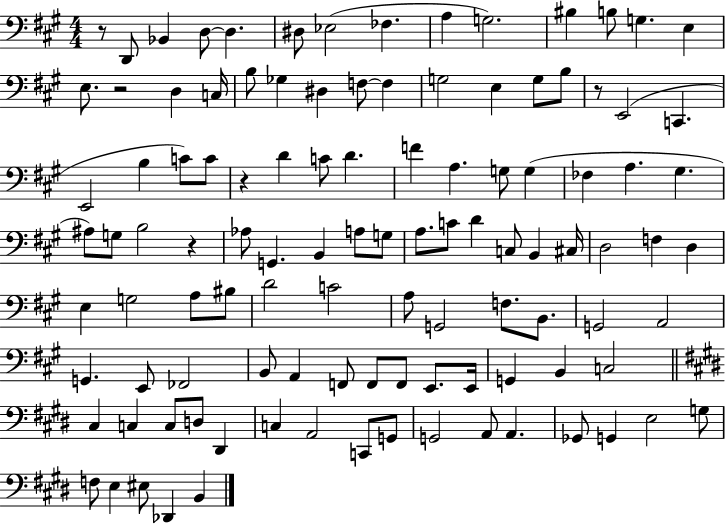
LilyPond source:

{
  \clef bass
  \numericTimeSignature
  \time 4/4
  \key a \major
  r8 d,8 bes,4 d8~ d4. | dis8 ees2( fes4. | a4 g2.) | bis4 b8 g4. e4 | \break e8. r2 d4 c16 | b8 ges4 dis4 f8~ f4 | g2 e4 g8 b8 | r8 e,2( c,4. | \break e,2 b4 c'8) c'8 | r4 d'4 c'8 d'4. | f'4 a4. g8 g4( | fes4 a4. gis4. | \break ais8) g8 b2 r4 | aes8 g,4. b,4 a8 g8 | a8. c'8 d'4 c8 b,4 cis16 | d2 f4 d4 | \break e4 g2 a8 bis8 | d'2 c'2 | a8 g,2 f8. b,8. | g,2 a,2 | \break g,4. e,8 fes,2 | b,8 a,4 f,8 f,8 f,8 e,8. e,16 | g,4 b,4 c2 | \bar "||" \break \key e \major cis4 c4 c8 d8 dis,4 | c4 a,2 c,8 g,8 | g,2 a,8 a,4. | ges,8 g,4 e2 g8 | \break f8 e4 eis8 des,4 b,4 | \bar "|."
}